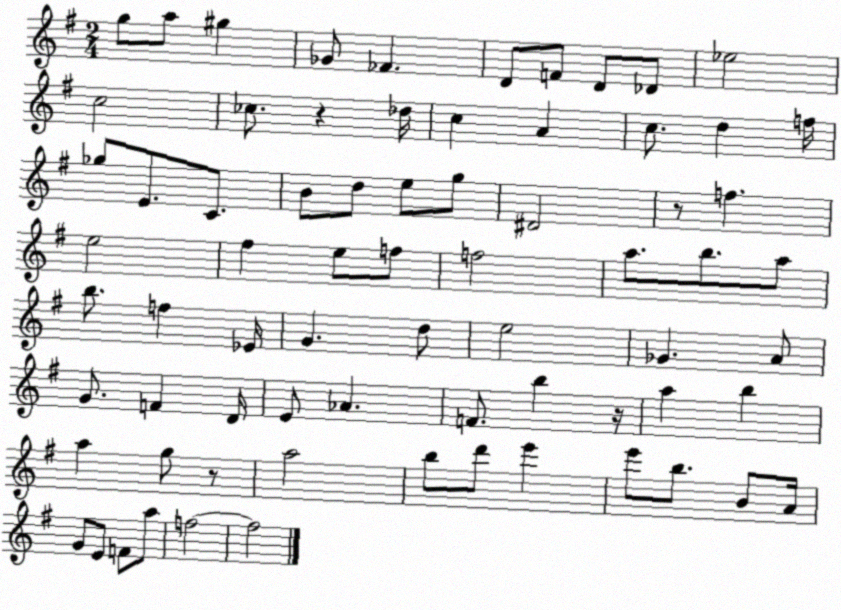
X:1
T:
M:2/4
L:1/8
K:G
g a ^g2 | _G _F3 | D =F D _D | _e4 |
c4 | _c3/2 z2 _d/2 | c2 A2 | c3/2 d2 =f/2 |
_g E3/2 C3/2 | B d e g | ^D4 | z =f3 |
e4 | f2 e =f | =f4 | a3/2 b3/2 a |
b3/2 =f2 _E/2 | G3 d | e4 | _G3 A |
G3/2 =F2 D/2 | E _A3 | =F3/2 b2 z/2 | a2 b2 |
a2 g z | a4 | b d' e'2 | e' b3/2 B A/2 |
G E =F a | =f4- | =f4 |]